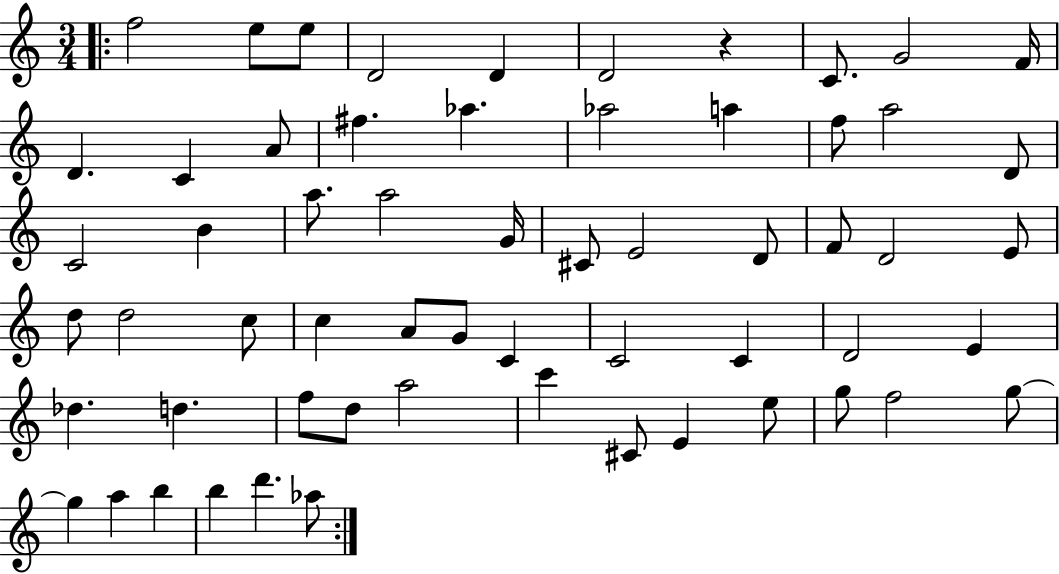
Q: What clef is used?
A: treble